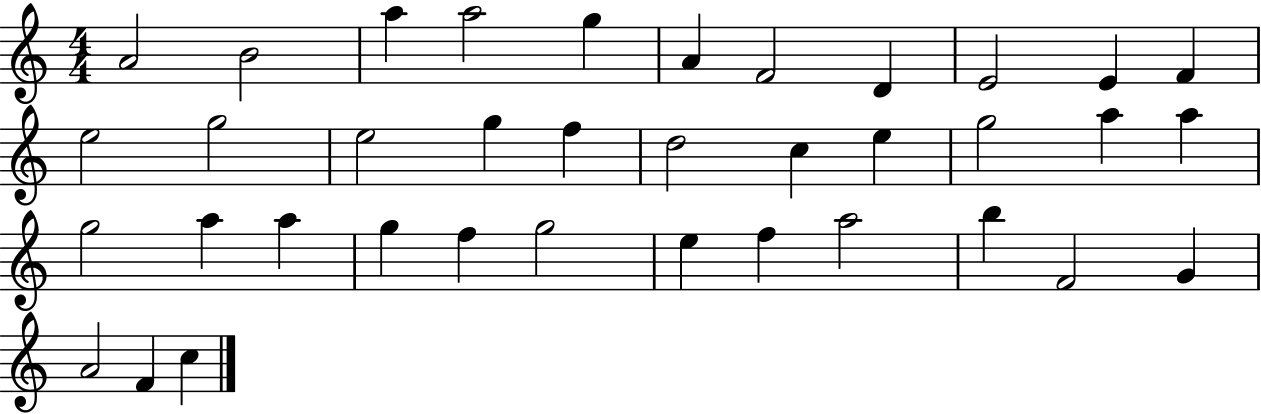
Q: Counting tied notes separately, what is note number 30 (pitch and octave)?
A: F5